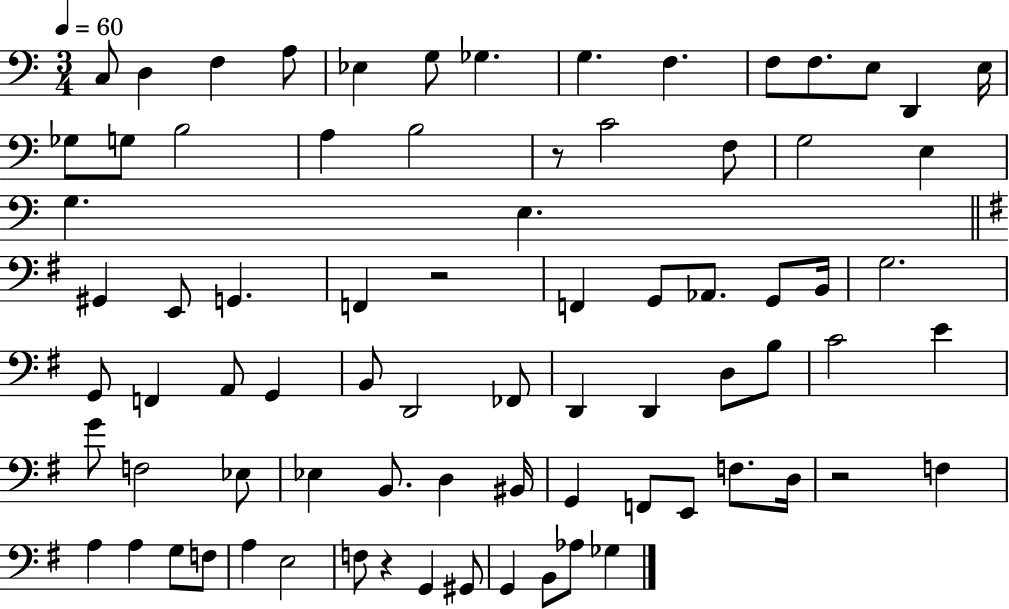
C3/e D3/q F3/q A3/e Eb3/q G3/e Gb3/q. G3/q. F3/q. F3/e F3/e. E3/e D2/q E3/s Gb3/e G3/e B3/h A3/q B3/h R/e C4/h F3/e G3/h E3/q G3/q. E3/q. G#2/q E2/e G2/q. F2/q R/h F2/q G2/e Ab2/e. G2/e B2/s G3/h. G2/e F2/q A2/e G2/q B2/e D2/h Fb2/e D2/q D2/q D3/e B3/e C4/h E4/q G4/e F3/h Eb3/e Eb3/q B2/e. D3/q B#2/s G2/q F2/e E2/e F3/e. D3/s R/h F3/q A3/q A3/q G3/e F3/e A3/q E3/h F3/e R/q G2/q G#2/e G2/q B2/e Ab3/e Gb3/q